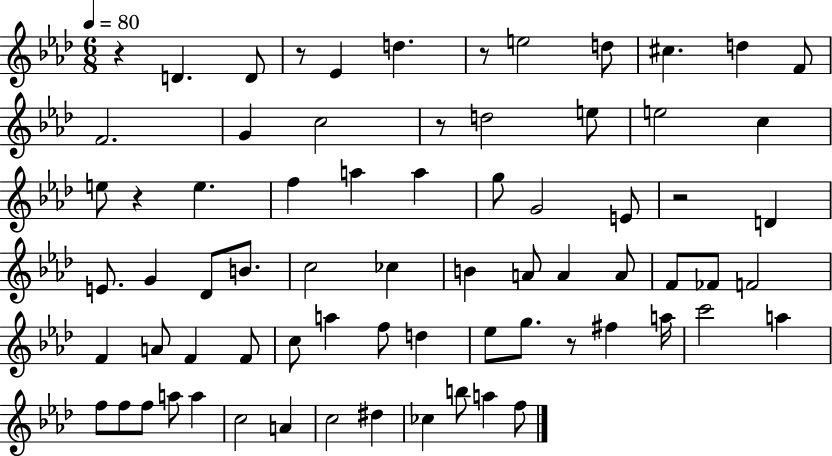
{
  \clef treble
  \numericTimeSignature
  \time 6/8
  \key aes \major
  \tempo 4 = 80
  r4 d'4. d'8 | r8 ees'4 d''4. | r8 e''2 d''8 | cis''4. d''4 f'8 | \break f'2. | g'4 c''2 | r8 d''2 e''8 | e''2 c''4 | \break e''8 r4 e''4. | f''4 a''4 a''4 | g''8 g'2 e'8 | r2 d'4 | \break e'8. g'4 des'8 b'8. | c''2 ces''4 | b'4 a'8 a'4 a'8 | f'8 fes'8 f'2 | \break f'4 a'8 f'4 f'8 | c''8 a''4 f''8 d''4 | ees''8 g''8. r8 fis''4 a''16 | c'''2 a''4 | \break f''8 f''8 f''8 a''8 a''4 | c''2 a'4 | c''2 dis''4 | ces''4 b''8 a''4 f''8 | \break \bar "|."
}